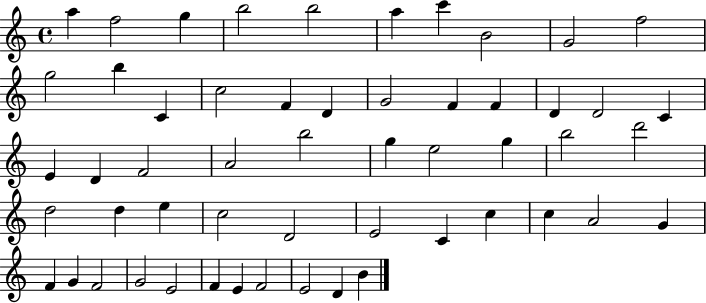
X:1
T:
M:C
L:1/8
K:C
a2 f4 g2 | b4 b4 | a2 c'2 B4 | G4 f4 |
g4 b2 C2 | c4 F2 D2 | G4 F2 F2 | D2 D4 C2 |
E2 D2 F4 | A4 b4 | g2 e4 g2 | b4 d'4 |
d4 d2 e2 | c4 D4 | E4 C2 c2 | c2 A4 G2 |
F2 G2 F4 | G4 E4 | F2 E2 F4 | E4 D2 B2 |]